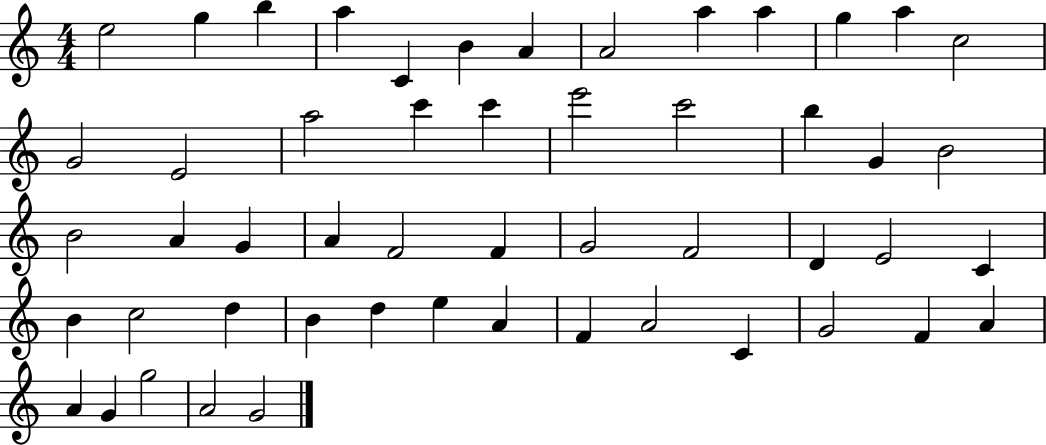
X:1
T:
M:4/4
L:1/8
K:C
e4 g2 b2 | a2 C2 B2 A2 | A4 a2 a2 | g2 a2 c4 |
G4 E4 | a4 c'2 c'2 | e'4 c'4 | b2 G2 B4 |
B4 A2 G2 | A2 F4 F2 | G4 F4 | D2 E4 C2 |
B2 c4 d2 | B2 d2 e2 A2 | F2 A4 C2 | G4 F2 A2 |
A2 G2 g4 | A4 G4 |]